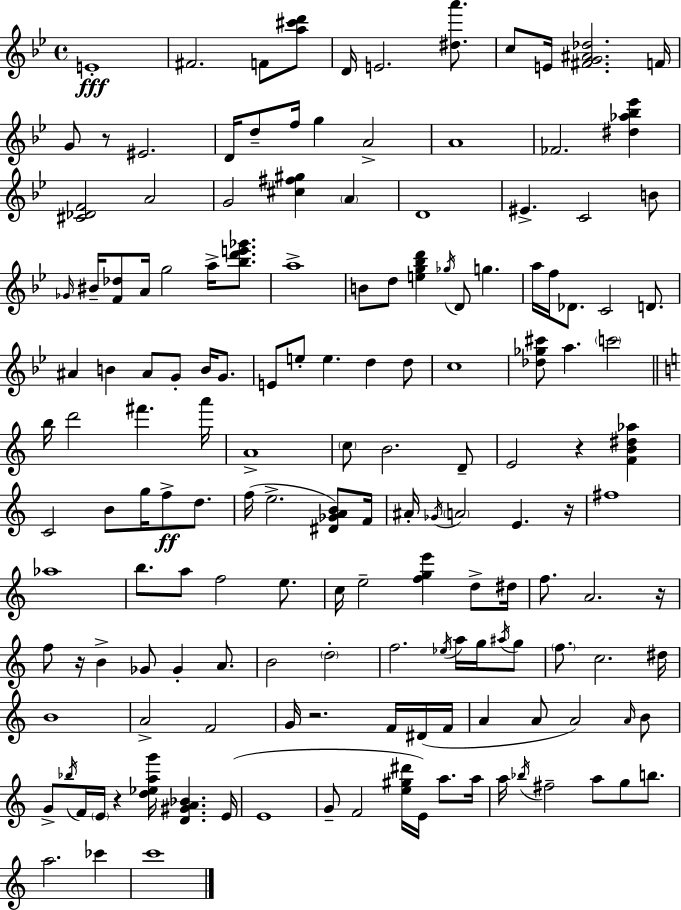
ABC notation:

X:1
T:
M:C
L:1/8
K:Gm
!fff!.=E8 | ^F6 =F [a^c'd'] | D/2 =E6 [^da']3/2 | c =E/2 [^FG^A_d]6 =F/2 |
G z ^E6 | D/2 !tenuto!d f/2 g2 !accent!A4 | A8 | _F6 [^d_abe']2 |
[^C_DF]4 A4 | G4 [^c^f^g]2 A2 | D8 | !accent!^E3 C4 =B |
{_G/2} !tenuto!^B/2 [F_d] A/2 =g4 !accent!a/2 [_b=d'=e'_g']3/2 | !accent!a8 | =B d [=eg_bd']2 {/_g/2} D =g3 | a/2 f/2 _D3/2 C4 =D3/2 |
^A2 =B2 ^A .G =B/2 G3/2 | =E .=e =e3 d2 d | c8 | [_d_g^c'] a3 =c'4 ||
K:C
b/2 d'4 ^f'3 a'/2 | !accent!A8 | c B6 !tenuto!D | E4 z2 [FB^d_a]2 |
C4 B g/2 !ff!!accent!f d3/2 | (f/2 !accent!e6 [^D_GAB]) F/2 | .^A/2 {/_G/2} =A4 E3 z/2 | ^f8 |
_a8 | b3/2 a f4 e3/2 | c/2 !tenuto!e4 [fge']2 !accent!d ^d/2 | f3/2 A6 z/2 |
f z/2 !accent!B2 _G ._G2 A3/2 | B4 .d4 | f6 {/_e/2} a/2 g/2 {/^a/2} g | f3/2 c6 ^d/2 |
B8 | !accent!A4 F4 | G/2 z6 F/2 (^D/2 F/2 | A2 A A4) {A/2} B |
!accent!G {/_b/2} F/2 E/2 z2 [d_eag']/2 [D^GA_B]3 (=E/2 | E8 | !tenuto!G F4 [e^g^d']/2 E/2) a3/2 a/2 | a/2 {/_b/2} !tenuto!^f4 a g =b3/2 |
a6 _c'2 | c'8 |]